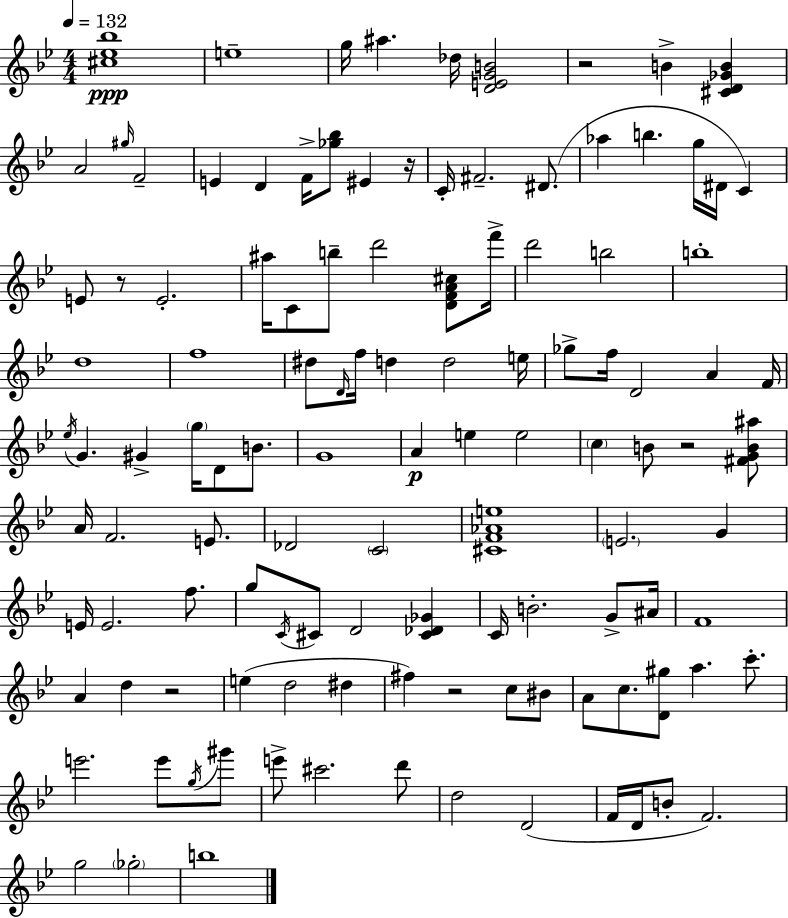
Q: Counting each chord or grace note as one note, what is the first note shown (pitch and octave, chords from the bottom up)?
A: [C#5,Eb5,Bb5]